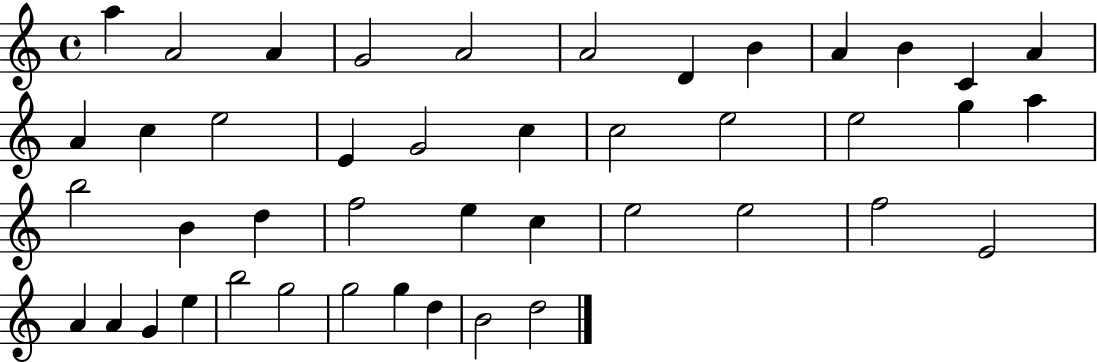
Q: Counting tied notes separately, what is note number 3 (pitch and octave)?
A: A4